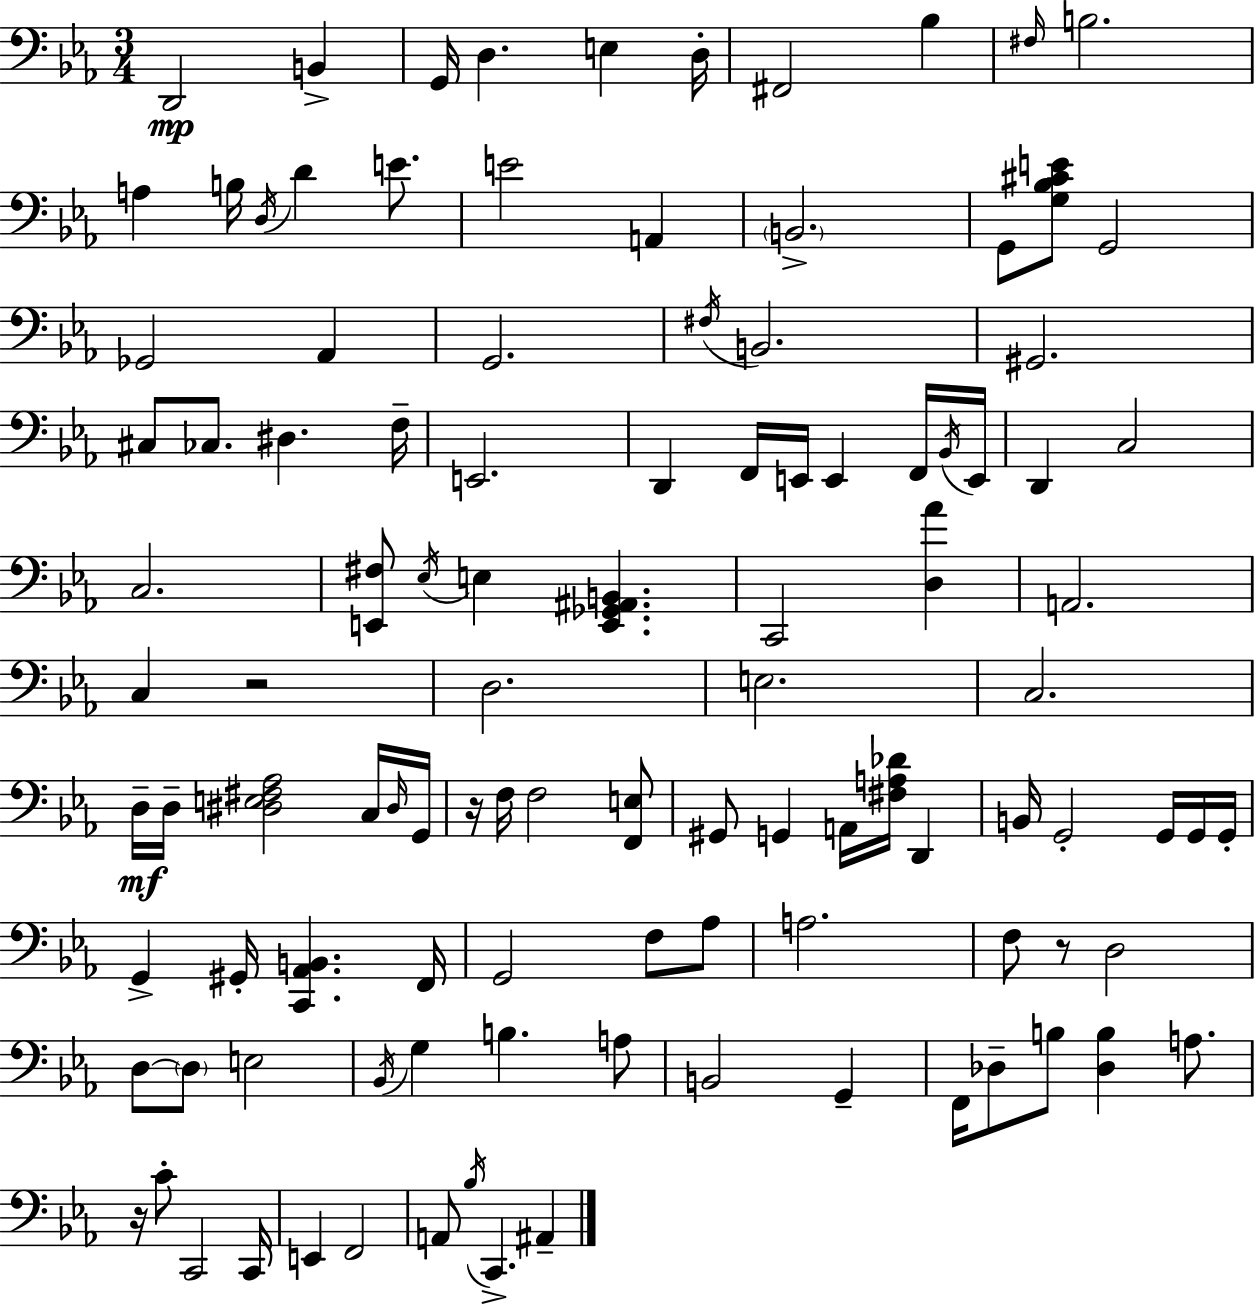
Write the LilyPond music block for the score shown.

{
  \clef bass
  \numericTimeSignature
  \time 3/4
  \key c \minor
  d,2\mp b,4-> | g,16 d4. e4 d16-. | fis,2 bes4 | \grace { fis16 } b2. | \break a4 b16 \acciaccatura { d16 } d'4 e'8. | e'2 a,4 | \parenthesize b,2.-> | g,8 <g bes cis' e'>8 g,2 | \break ges,2 aes,4 | g,2. | \acciaccatura { fis16 } b,2. | gis,2. | \break cis8 ces8. dis4. f16-- | e,2. | d,4 f,16 e,16 e,4 f,16 \acciaccatura { bes,16 } e,16 | d,4 c2 | \break c2. | <e, fis>8 \acciaccatura { ees16 } e4 <e, ges, ais, b,>4. | c,2 <d aes'>4 | a,2. | \break c4 r2 | d2. | e2. | c2. | \break d16--\mf d16-- <dis e fis aes>2 c16 \grace { dis16 } g,16 | r16 f16 f2 <f, e>8 | gis,8 g,4 a,16 <fis a des'>16 d,4 | b,16 g,2-. g,16 g,16 g,16-. | \break g,4-> gis,16-. <c, aes, b,>4. f,16 | g,2 f8 aes8 | a2. | f8 r8 d2 | \break d8~ \parenthesize d8 e2 | \acciaccatura { bes,16 } g4 b4. a8 | b,2 g,4-- | f,16 des8-- b8 <des b>4 a8. | \break r16 c'8-. c,2 c,16 | e,4 f,2 | a,8 \acciaccatura { bes16 } c,4.-> ais,4-- | \bar "|."
}